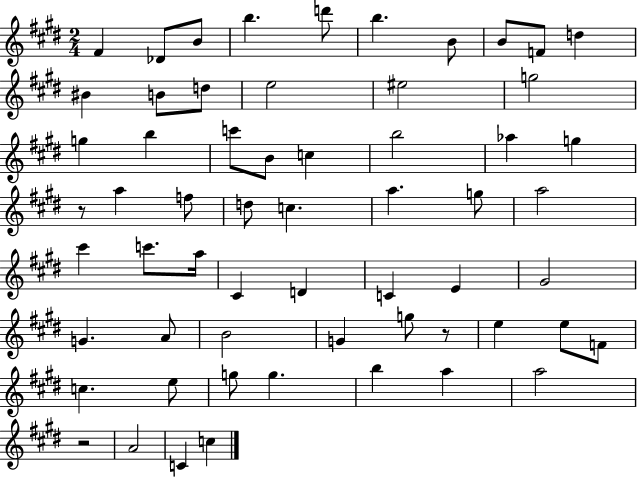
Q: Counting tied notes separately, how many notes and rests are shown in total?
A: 60